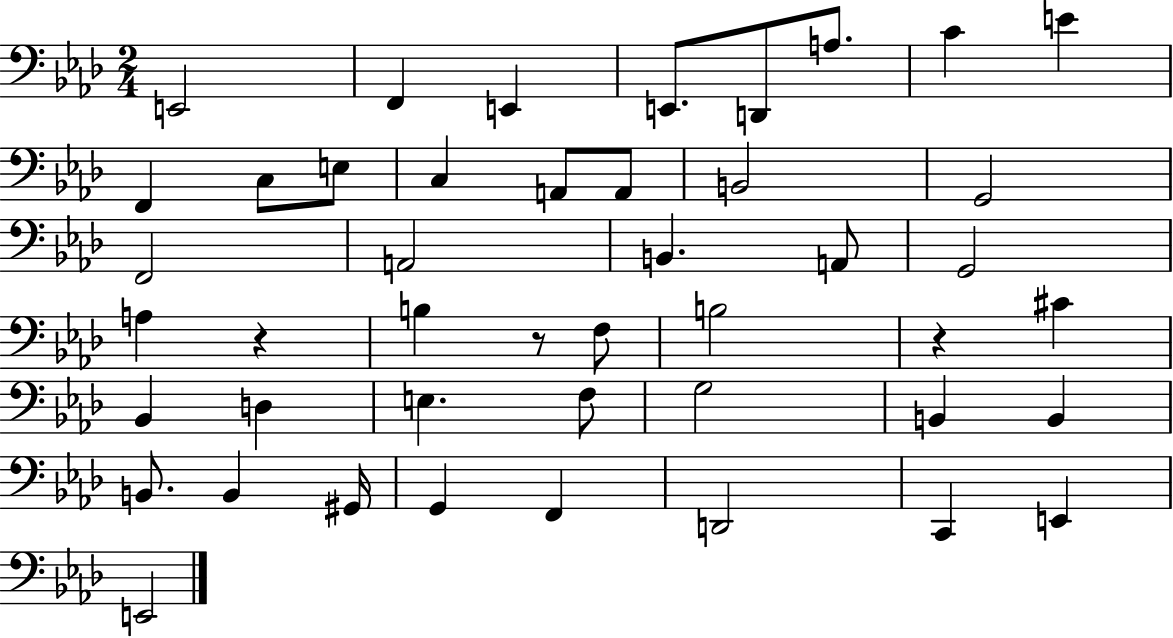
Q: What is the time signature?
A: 2/4